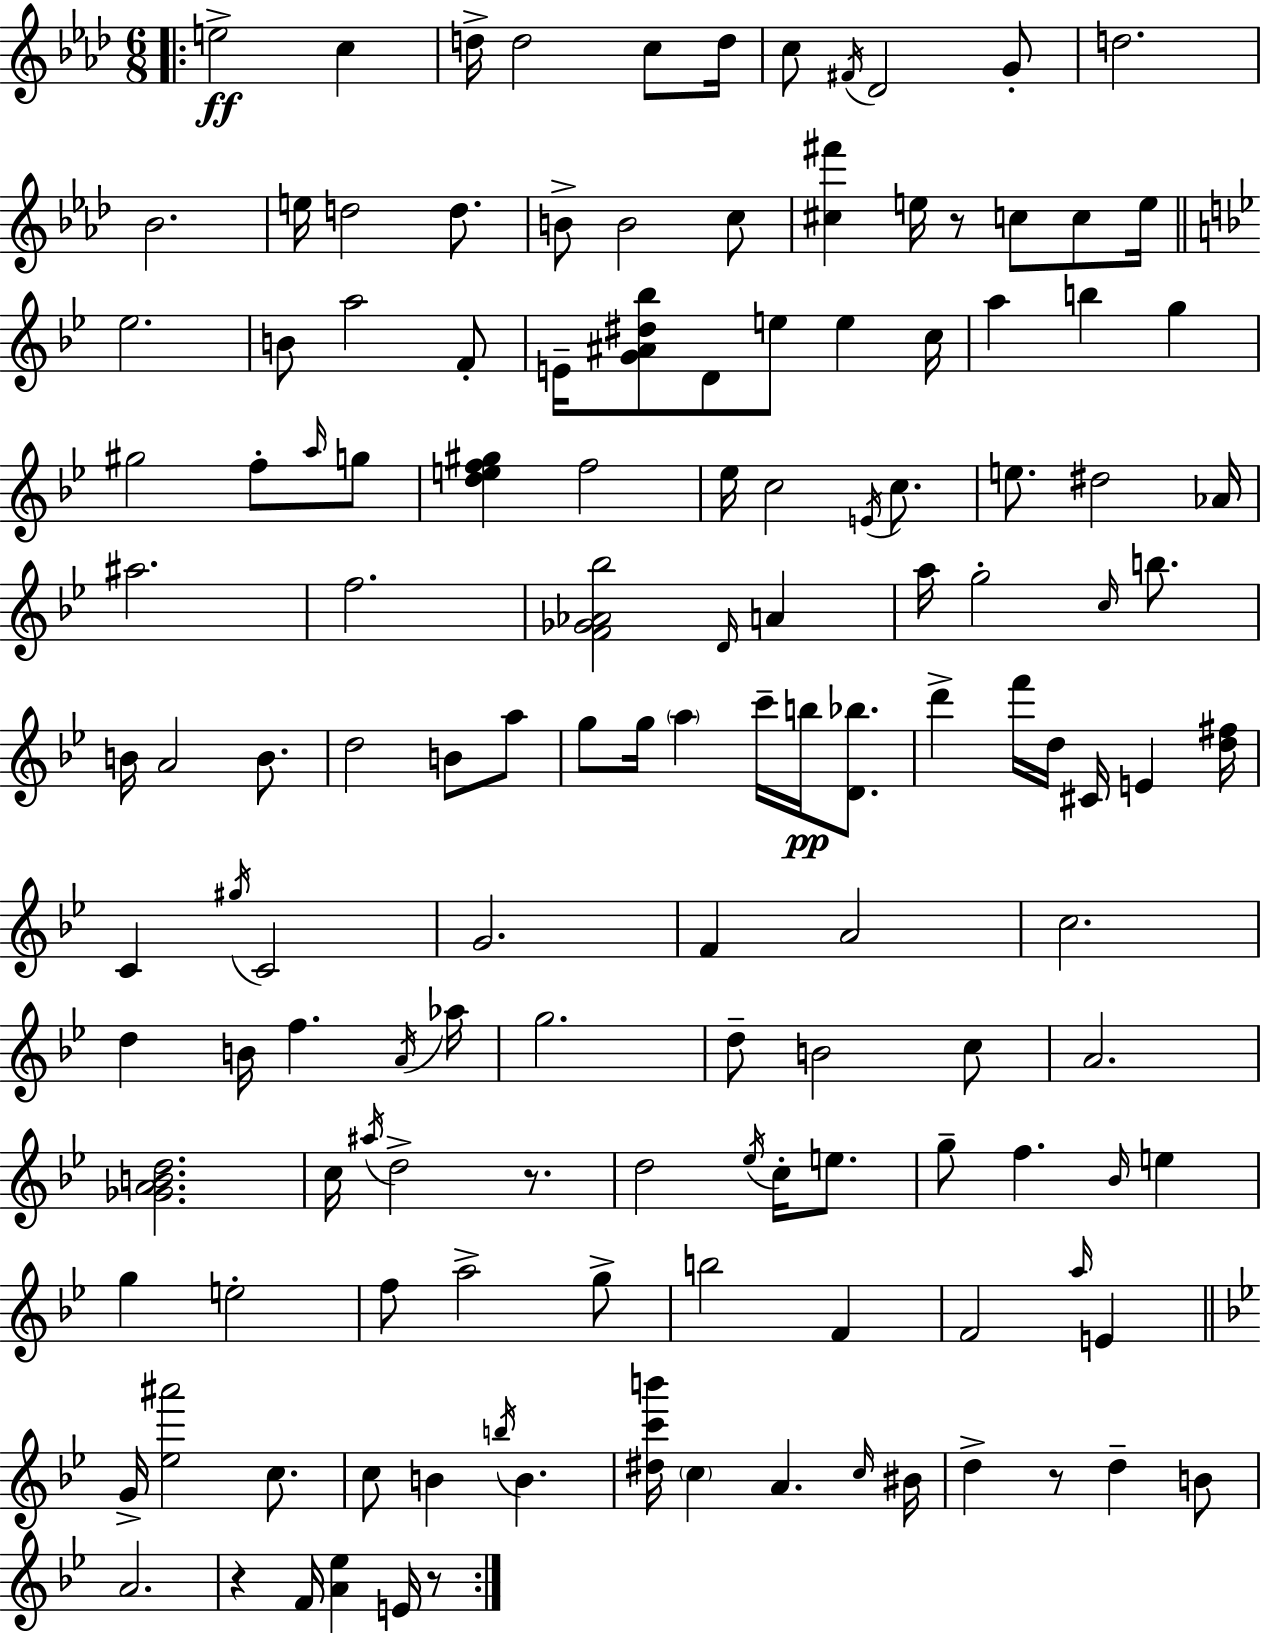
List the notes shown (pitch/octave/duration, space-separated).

E5/h C5/q D5/s D5/h C5/e D5/s C5/e {F#4/s} Db4/h G4/e D5/h. Bb4/h. E5/s D5/h D5/e. B4/e B4/h C5/e [C#5,F#6]/q E5/s R/e C5/e C5/e E5/s Eb5/h. B4/e A5/h F4/e E4/s [G4,A#4,D#5,Bb5]/e D4/e E5/e E5/q C5/s A5/q B5/q G5/q G#5/h F5/e {A5/s} G5/e [D5,E5,F5,G#5]/q F5/h Eb5/s C5/h {E4/s} C5/e. E5/e. D#5/h Ab4/s A#5/h. F5/h. [F4,Gb4,Ab4,Bb5]/h {D4/s} A4/q A5/s G5/h {C5/s} B5/e. B4/s A4/h B4/e. D5/h B4/e A5/e G5/e G5/s A5/q C6/s B5/s [D4,Bb5]/e. D6/q F6/s D5/s C#4/s E4/q [D5,F#5]/s C4/q {G#5/s} C4/h G4/h. F4/q A4/h C5/h. D5/q B4/s F5/q. {A4/s} Ab5/s G5/h. D5/e B4/h C5/e A4/h. [Gb4,A4,B4,D5]/h. C5/s {A#5/s} D5/h R/e. D5/h {Eb5/s} C5/s E5/e. G5/e F5/q. {Bb4/s} E5/q G5/q E5/h F5/e A5/h G5/e B5/h F4/q F4/h {A5/s} E4/q G4/s [Eb5,A#6]/h C5/e. C5/e B4/q {B5/s} B4/q. [D#5,C6,B6]/s C5/q A4/q. {C5/s} B#4/s D5/q R/e D5/q B4/e A4/h. R/q F4/s [A4,Eb5]/q E4/s R/e